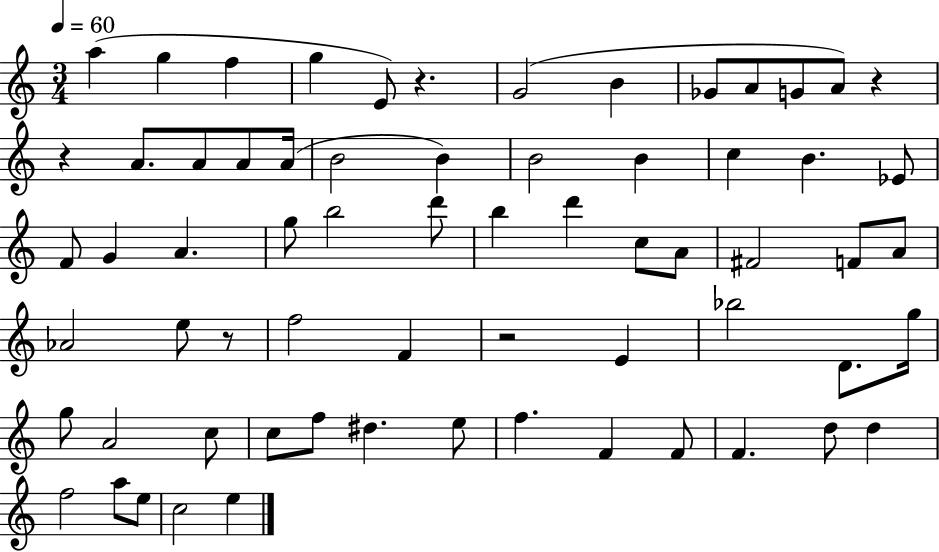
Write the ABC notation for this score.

X:1
T:
M:3/4
L:1/8
Q:1/4=60
K:C
(a2 g2 f2 | g2 E) z3 | (G4 B2 | _G A =G A) z2 |
z2 A3/2 A A (A/2 | B4 B2) | B4 B2 | c2 B3 _E |
F G2 A3 | g b4 d' | b2 d'2 c A | ^F4 =F A |
_A4 e z | f4 F2 | z4 E2 | _b4 D3/2 g/2 |
g A4 c | c f ^d3 e | f3 F2 F | F3 d d2 |
f4 a e | c4 e2 |]